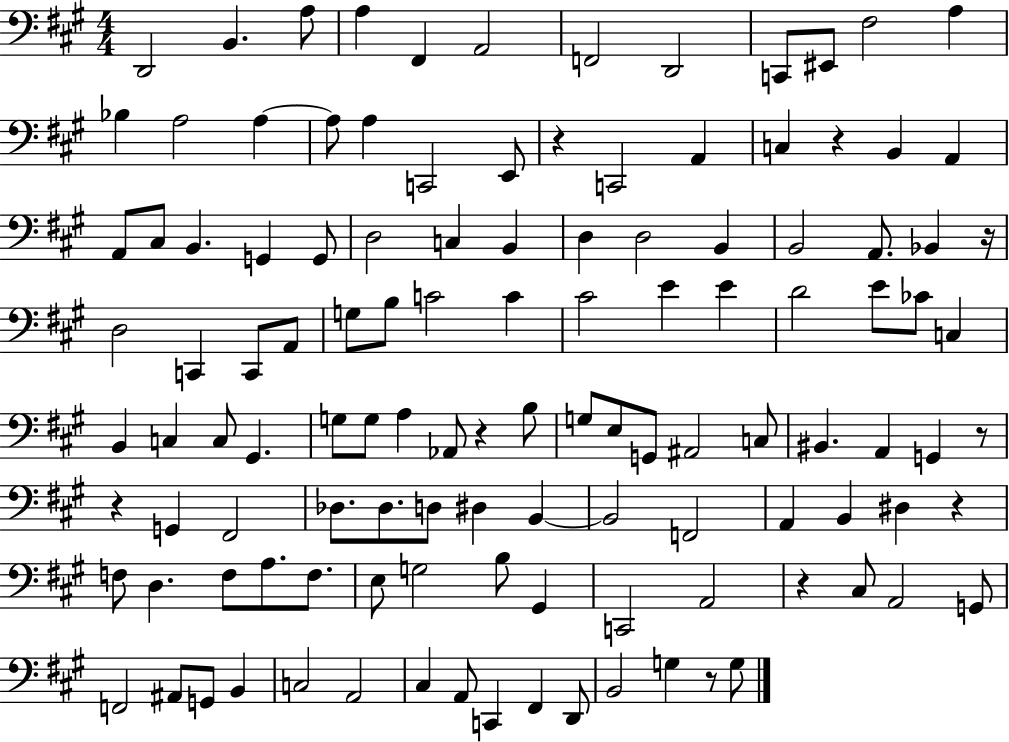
D2/h B2/q. A3/e A3/q F#2/q A2/h F2/h D2/h C2/e E#2/e F#3/h A3/q Bb3/q A3/h A3/q A3/e A3/q C2/h E2/e R/q C2/h A2/q C3/q R/q B2/q A2/q A2/e C#3/e B2/q. G2/q G2/e D3/h C3/q B2/q D3/q D3/h B2/q B2/h A2/e. Bb2/q R/s D3/h C2/q C2/e A2/e G3/e B3/e C4/h C4/q C#4/h E4/q E4/q D4/h E4/e Cb4/e C3/q B2/q C3/q C3/e G#2/q. G3/e G3/e A3/q Ab2/e R/q B3/e G3/e E3/e G2/e A#2/h C3/e B#2/q. A2/q G2/q R/e R/q G2/q F#2/h Db3/e. Db3/e. D3/e D#3/q B2/q B2/h F2/h A2/q B2/q D#3/q R/q F3/e D3/q. F3/e A3/e. F3/e. E3/e G3/h B3/e G#2/q C2/h A2/h R/q C#3/e A2/h G2/e F2/h A#2/e G2/e B2/q C3/h A2/h C#3/q A2/e C2/q F#2/q D2/e B2/h G3/q R/e G3/e